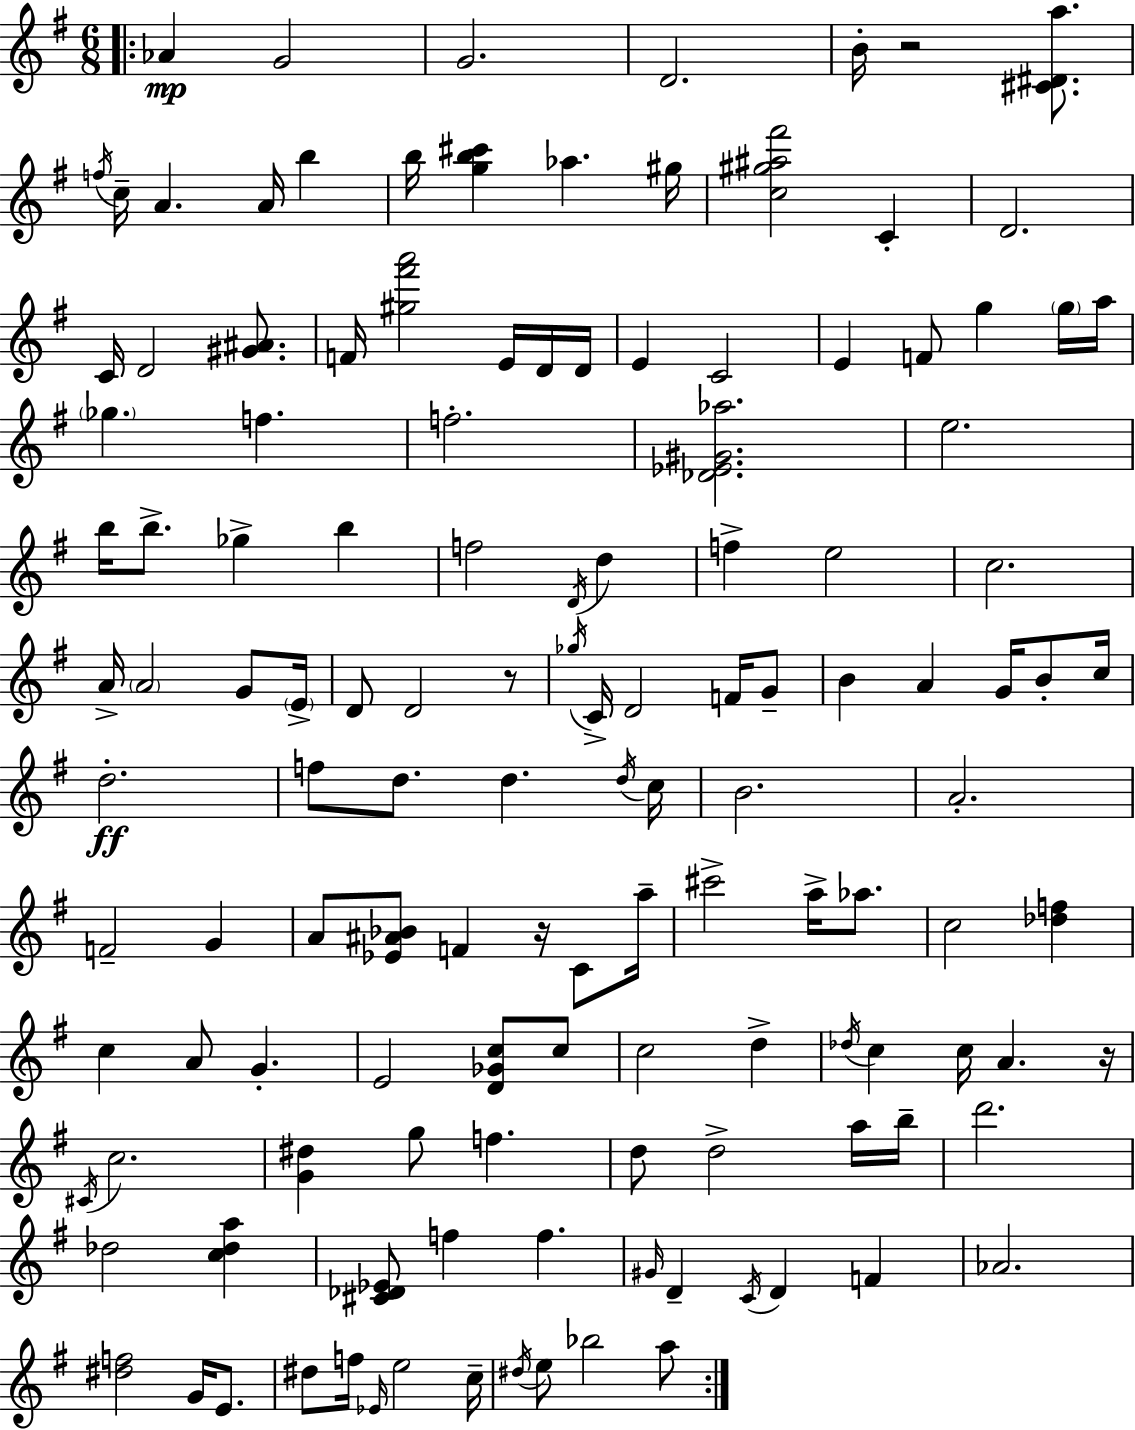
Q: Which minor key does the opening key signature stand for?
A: E minor